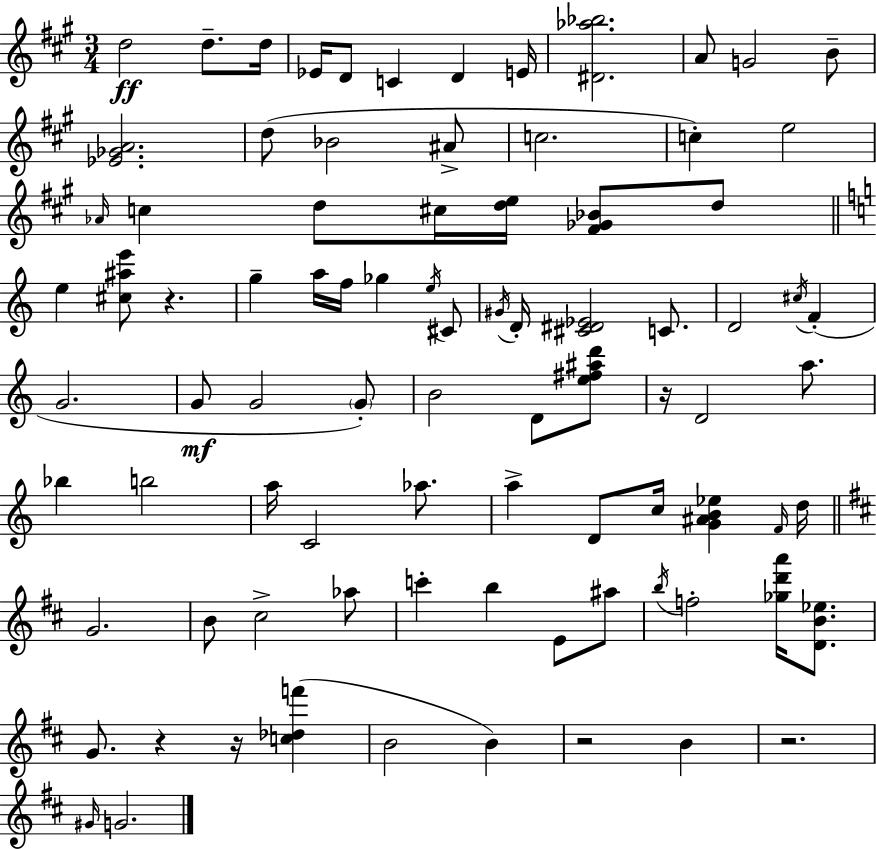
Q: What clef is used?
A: treble